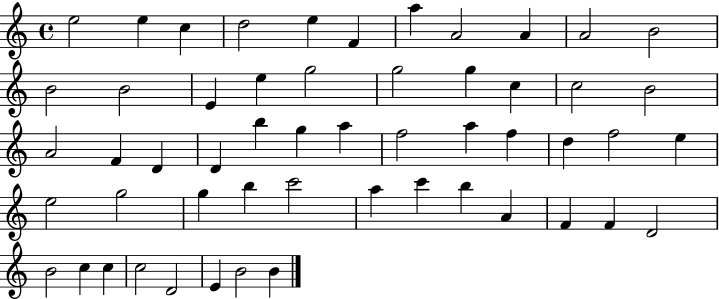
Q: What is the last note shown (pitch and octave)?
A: B4